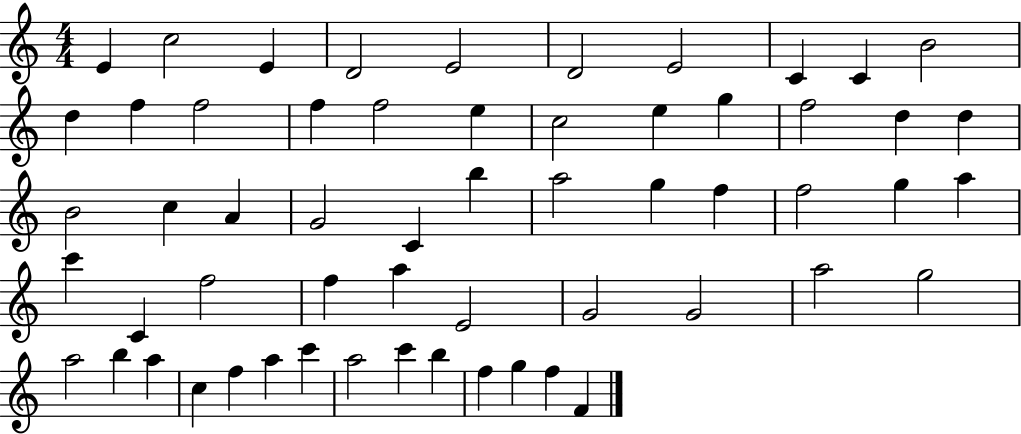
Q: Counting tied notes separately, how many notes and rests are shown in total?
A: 58